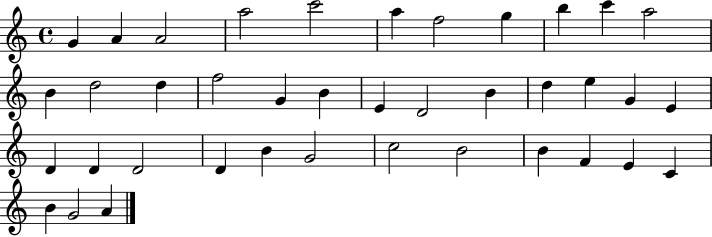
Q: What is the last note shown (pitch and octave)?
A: A4